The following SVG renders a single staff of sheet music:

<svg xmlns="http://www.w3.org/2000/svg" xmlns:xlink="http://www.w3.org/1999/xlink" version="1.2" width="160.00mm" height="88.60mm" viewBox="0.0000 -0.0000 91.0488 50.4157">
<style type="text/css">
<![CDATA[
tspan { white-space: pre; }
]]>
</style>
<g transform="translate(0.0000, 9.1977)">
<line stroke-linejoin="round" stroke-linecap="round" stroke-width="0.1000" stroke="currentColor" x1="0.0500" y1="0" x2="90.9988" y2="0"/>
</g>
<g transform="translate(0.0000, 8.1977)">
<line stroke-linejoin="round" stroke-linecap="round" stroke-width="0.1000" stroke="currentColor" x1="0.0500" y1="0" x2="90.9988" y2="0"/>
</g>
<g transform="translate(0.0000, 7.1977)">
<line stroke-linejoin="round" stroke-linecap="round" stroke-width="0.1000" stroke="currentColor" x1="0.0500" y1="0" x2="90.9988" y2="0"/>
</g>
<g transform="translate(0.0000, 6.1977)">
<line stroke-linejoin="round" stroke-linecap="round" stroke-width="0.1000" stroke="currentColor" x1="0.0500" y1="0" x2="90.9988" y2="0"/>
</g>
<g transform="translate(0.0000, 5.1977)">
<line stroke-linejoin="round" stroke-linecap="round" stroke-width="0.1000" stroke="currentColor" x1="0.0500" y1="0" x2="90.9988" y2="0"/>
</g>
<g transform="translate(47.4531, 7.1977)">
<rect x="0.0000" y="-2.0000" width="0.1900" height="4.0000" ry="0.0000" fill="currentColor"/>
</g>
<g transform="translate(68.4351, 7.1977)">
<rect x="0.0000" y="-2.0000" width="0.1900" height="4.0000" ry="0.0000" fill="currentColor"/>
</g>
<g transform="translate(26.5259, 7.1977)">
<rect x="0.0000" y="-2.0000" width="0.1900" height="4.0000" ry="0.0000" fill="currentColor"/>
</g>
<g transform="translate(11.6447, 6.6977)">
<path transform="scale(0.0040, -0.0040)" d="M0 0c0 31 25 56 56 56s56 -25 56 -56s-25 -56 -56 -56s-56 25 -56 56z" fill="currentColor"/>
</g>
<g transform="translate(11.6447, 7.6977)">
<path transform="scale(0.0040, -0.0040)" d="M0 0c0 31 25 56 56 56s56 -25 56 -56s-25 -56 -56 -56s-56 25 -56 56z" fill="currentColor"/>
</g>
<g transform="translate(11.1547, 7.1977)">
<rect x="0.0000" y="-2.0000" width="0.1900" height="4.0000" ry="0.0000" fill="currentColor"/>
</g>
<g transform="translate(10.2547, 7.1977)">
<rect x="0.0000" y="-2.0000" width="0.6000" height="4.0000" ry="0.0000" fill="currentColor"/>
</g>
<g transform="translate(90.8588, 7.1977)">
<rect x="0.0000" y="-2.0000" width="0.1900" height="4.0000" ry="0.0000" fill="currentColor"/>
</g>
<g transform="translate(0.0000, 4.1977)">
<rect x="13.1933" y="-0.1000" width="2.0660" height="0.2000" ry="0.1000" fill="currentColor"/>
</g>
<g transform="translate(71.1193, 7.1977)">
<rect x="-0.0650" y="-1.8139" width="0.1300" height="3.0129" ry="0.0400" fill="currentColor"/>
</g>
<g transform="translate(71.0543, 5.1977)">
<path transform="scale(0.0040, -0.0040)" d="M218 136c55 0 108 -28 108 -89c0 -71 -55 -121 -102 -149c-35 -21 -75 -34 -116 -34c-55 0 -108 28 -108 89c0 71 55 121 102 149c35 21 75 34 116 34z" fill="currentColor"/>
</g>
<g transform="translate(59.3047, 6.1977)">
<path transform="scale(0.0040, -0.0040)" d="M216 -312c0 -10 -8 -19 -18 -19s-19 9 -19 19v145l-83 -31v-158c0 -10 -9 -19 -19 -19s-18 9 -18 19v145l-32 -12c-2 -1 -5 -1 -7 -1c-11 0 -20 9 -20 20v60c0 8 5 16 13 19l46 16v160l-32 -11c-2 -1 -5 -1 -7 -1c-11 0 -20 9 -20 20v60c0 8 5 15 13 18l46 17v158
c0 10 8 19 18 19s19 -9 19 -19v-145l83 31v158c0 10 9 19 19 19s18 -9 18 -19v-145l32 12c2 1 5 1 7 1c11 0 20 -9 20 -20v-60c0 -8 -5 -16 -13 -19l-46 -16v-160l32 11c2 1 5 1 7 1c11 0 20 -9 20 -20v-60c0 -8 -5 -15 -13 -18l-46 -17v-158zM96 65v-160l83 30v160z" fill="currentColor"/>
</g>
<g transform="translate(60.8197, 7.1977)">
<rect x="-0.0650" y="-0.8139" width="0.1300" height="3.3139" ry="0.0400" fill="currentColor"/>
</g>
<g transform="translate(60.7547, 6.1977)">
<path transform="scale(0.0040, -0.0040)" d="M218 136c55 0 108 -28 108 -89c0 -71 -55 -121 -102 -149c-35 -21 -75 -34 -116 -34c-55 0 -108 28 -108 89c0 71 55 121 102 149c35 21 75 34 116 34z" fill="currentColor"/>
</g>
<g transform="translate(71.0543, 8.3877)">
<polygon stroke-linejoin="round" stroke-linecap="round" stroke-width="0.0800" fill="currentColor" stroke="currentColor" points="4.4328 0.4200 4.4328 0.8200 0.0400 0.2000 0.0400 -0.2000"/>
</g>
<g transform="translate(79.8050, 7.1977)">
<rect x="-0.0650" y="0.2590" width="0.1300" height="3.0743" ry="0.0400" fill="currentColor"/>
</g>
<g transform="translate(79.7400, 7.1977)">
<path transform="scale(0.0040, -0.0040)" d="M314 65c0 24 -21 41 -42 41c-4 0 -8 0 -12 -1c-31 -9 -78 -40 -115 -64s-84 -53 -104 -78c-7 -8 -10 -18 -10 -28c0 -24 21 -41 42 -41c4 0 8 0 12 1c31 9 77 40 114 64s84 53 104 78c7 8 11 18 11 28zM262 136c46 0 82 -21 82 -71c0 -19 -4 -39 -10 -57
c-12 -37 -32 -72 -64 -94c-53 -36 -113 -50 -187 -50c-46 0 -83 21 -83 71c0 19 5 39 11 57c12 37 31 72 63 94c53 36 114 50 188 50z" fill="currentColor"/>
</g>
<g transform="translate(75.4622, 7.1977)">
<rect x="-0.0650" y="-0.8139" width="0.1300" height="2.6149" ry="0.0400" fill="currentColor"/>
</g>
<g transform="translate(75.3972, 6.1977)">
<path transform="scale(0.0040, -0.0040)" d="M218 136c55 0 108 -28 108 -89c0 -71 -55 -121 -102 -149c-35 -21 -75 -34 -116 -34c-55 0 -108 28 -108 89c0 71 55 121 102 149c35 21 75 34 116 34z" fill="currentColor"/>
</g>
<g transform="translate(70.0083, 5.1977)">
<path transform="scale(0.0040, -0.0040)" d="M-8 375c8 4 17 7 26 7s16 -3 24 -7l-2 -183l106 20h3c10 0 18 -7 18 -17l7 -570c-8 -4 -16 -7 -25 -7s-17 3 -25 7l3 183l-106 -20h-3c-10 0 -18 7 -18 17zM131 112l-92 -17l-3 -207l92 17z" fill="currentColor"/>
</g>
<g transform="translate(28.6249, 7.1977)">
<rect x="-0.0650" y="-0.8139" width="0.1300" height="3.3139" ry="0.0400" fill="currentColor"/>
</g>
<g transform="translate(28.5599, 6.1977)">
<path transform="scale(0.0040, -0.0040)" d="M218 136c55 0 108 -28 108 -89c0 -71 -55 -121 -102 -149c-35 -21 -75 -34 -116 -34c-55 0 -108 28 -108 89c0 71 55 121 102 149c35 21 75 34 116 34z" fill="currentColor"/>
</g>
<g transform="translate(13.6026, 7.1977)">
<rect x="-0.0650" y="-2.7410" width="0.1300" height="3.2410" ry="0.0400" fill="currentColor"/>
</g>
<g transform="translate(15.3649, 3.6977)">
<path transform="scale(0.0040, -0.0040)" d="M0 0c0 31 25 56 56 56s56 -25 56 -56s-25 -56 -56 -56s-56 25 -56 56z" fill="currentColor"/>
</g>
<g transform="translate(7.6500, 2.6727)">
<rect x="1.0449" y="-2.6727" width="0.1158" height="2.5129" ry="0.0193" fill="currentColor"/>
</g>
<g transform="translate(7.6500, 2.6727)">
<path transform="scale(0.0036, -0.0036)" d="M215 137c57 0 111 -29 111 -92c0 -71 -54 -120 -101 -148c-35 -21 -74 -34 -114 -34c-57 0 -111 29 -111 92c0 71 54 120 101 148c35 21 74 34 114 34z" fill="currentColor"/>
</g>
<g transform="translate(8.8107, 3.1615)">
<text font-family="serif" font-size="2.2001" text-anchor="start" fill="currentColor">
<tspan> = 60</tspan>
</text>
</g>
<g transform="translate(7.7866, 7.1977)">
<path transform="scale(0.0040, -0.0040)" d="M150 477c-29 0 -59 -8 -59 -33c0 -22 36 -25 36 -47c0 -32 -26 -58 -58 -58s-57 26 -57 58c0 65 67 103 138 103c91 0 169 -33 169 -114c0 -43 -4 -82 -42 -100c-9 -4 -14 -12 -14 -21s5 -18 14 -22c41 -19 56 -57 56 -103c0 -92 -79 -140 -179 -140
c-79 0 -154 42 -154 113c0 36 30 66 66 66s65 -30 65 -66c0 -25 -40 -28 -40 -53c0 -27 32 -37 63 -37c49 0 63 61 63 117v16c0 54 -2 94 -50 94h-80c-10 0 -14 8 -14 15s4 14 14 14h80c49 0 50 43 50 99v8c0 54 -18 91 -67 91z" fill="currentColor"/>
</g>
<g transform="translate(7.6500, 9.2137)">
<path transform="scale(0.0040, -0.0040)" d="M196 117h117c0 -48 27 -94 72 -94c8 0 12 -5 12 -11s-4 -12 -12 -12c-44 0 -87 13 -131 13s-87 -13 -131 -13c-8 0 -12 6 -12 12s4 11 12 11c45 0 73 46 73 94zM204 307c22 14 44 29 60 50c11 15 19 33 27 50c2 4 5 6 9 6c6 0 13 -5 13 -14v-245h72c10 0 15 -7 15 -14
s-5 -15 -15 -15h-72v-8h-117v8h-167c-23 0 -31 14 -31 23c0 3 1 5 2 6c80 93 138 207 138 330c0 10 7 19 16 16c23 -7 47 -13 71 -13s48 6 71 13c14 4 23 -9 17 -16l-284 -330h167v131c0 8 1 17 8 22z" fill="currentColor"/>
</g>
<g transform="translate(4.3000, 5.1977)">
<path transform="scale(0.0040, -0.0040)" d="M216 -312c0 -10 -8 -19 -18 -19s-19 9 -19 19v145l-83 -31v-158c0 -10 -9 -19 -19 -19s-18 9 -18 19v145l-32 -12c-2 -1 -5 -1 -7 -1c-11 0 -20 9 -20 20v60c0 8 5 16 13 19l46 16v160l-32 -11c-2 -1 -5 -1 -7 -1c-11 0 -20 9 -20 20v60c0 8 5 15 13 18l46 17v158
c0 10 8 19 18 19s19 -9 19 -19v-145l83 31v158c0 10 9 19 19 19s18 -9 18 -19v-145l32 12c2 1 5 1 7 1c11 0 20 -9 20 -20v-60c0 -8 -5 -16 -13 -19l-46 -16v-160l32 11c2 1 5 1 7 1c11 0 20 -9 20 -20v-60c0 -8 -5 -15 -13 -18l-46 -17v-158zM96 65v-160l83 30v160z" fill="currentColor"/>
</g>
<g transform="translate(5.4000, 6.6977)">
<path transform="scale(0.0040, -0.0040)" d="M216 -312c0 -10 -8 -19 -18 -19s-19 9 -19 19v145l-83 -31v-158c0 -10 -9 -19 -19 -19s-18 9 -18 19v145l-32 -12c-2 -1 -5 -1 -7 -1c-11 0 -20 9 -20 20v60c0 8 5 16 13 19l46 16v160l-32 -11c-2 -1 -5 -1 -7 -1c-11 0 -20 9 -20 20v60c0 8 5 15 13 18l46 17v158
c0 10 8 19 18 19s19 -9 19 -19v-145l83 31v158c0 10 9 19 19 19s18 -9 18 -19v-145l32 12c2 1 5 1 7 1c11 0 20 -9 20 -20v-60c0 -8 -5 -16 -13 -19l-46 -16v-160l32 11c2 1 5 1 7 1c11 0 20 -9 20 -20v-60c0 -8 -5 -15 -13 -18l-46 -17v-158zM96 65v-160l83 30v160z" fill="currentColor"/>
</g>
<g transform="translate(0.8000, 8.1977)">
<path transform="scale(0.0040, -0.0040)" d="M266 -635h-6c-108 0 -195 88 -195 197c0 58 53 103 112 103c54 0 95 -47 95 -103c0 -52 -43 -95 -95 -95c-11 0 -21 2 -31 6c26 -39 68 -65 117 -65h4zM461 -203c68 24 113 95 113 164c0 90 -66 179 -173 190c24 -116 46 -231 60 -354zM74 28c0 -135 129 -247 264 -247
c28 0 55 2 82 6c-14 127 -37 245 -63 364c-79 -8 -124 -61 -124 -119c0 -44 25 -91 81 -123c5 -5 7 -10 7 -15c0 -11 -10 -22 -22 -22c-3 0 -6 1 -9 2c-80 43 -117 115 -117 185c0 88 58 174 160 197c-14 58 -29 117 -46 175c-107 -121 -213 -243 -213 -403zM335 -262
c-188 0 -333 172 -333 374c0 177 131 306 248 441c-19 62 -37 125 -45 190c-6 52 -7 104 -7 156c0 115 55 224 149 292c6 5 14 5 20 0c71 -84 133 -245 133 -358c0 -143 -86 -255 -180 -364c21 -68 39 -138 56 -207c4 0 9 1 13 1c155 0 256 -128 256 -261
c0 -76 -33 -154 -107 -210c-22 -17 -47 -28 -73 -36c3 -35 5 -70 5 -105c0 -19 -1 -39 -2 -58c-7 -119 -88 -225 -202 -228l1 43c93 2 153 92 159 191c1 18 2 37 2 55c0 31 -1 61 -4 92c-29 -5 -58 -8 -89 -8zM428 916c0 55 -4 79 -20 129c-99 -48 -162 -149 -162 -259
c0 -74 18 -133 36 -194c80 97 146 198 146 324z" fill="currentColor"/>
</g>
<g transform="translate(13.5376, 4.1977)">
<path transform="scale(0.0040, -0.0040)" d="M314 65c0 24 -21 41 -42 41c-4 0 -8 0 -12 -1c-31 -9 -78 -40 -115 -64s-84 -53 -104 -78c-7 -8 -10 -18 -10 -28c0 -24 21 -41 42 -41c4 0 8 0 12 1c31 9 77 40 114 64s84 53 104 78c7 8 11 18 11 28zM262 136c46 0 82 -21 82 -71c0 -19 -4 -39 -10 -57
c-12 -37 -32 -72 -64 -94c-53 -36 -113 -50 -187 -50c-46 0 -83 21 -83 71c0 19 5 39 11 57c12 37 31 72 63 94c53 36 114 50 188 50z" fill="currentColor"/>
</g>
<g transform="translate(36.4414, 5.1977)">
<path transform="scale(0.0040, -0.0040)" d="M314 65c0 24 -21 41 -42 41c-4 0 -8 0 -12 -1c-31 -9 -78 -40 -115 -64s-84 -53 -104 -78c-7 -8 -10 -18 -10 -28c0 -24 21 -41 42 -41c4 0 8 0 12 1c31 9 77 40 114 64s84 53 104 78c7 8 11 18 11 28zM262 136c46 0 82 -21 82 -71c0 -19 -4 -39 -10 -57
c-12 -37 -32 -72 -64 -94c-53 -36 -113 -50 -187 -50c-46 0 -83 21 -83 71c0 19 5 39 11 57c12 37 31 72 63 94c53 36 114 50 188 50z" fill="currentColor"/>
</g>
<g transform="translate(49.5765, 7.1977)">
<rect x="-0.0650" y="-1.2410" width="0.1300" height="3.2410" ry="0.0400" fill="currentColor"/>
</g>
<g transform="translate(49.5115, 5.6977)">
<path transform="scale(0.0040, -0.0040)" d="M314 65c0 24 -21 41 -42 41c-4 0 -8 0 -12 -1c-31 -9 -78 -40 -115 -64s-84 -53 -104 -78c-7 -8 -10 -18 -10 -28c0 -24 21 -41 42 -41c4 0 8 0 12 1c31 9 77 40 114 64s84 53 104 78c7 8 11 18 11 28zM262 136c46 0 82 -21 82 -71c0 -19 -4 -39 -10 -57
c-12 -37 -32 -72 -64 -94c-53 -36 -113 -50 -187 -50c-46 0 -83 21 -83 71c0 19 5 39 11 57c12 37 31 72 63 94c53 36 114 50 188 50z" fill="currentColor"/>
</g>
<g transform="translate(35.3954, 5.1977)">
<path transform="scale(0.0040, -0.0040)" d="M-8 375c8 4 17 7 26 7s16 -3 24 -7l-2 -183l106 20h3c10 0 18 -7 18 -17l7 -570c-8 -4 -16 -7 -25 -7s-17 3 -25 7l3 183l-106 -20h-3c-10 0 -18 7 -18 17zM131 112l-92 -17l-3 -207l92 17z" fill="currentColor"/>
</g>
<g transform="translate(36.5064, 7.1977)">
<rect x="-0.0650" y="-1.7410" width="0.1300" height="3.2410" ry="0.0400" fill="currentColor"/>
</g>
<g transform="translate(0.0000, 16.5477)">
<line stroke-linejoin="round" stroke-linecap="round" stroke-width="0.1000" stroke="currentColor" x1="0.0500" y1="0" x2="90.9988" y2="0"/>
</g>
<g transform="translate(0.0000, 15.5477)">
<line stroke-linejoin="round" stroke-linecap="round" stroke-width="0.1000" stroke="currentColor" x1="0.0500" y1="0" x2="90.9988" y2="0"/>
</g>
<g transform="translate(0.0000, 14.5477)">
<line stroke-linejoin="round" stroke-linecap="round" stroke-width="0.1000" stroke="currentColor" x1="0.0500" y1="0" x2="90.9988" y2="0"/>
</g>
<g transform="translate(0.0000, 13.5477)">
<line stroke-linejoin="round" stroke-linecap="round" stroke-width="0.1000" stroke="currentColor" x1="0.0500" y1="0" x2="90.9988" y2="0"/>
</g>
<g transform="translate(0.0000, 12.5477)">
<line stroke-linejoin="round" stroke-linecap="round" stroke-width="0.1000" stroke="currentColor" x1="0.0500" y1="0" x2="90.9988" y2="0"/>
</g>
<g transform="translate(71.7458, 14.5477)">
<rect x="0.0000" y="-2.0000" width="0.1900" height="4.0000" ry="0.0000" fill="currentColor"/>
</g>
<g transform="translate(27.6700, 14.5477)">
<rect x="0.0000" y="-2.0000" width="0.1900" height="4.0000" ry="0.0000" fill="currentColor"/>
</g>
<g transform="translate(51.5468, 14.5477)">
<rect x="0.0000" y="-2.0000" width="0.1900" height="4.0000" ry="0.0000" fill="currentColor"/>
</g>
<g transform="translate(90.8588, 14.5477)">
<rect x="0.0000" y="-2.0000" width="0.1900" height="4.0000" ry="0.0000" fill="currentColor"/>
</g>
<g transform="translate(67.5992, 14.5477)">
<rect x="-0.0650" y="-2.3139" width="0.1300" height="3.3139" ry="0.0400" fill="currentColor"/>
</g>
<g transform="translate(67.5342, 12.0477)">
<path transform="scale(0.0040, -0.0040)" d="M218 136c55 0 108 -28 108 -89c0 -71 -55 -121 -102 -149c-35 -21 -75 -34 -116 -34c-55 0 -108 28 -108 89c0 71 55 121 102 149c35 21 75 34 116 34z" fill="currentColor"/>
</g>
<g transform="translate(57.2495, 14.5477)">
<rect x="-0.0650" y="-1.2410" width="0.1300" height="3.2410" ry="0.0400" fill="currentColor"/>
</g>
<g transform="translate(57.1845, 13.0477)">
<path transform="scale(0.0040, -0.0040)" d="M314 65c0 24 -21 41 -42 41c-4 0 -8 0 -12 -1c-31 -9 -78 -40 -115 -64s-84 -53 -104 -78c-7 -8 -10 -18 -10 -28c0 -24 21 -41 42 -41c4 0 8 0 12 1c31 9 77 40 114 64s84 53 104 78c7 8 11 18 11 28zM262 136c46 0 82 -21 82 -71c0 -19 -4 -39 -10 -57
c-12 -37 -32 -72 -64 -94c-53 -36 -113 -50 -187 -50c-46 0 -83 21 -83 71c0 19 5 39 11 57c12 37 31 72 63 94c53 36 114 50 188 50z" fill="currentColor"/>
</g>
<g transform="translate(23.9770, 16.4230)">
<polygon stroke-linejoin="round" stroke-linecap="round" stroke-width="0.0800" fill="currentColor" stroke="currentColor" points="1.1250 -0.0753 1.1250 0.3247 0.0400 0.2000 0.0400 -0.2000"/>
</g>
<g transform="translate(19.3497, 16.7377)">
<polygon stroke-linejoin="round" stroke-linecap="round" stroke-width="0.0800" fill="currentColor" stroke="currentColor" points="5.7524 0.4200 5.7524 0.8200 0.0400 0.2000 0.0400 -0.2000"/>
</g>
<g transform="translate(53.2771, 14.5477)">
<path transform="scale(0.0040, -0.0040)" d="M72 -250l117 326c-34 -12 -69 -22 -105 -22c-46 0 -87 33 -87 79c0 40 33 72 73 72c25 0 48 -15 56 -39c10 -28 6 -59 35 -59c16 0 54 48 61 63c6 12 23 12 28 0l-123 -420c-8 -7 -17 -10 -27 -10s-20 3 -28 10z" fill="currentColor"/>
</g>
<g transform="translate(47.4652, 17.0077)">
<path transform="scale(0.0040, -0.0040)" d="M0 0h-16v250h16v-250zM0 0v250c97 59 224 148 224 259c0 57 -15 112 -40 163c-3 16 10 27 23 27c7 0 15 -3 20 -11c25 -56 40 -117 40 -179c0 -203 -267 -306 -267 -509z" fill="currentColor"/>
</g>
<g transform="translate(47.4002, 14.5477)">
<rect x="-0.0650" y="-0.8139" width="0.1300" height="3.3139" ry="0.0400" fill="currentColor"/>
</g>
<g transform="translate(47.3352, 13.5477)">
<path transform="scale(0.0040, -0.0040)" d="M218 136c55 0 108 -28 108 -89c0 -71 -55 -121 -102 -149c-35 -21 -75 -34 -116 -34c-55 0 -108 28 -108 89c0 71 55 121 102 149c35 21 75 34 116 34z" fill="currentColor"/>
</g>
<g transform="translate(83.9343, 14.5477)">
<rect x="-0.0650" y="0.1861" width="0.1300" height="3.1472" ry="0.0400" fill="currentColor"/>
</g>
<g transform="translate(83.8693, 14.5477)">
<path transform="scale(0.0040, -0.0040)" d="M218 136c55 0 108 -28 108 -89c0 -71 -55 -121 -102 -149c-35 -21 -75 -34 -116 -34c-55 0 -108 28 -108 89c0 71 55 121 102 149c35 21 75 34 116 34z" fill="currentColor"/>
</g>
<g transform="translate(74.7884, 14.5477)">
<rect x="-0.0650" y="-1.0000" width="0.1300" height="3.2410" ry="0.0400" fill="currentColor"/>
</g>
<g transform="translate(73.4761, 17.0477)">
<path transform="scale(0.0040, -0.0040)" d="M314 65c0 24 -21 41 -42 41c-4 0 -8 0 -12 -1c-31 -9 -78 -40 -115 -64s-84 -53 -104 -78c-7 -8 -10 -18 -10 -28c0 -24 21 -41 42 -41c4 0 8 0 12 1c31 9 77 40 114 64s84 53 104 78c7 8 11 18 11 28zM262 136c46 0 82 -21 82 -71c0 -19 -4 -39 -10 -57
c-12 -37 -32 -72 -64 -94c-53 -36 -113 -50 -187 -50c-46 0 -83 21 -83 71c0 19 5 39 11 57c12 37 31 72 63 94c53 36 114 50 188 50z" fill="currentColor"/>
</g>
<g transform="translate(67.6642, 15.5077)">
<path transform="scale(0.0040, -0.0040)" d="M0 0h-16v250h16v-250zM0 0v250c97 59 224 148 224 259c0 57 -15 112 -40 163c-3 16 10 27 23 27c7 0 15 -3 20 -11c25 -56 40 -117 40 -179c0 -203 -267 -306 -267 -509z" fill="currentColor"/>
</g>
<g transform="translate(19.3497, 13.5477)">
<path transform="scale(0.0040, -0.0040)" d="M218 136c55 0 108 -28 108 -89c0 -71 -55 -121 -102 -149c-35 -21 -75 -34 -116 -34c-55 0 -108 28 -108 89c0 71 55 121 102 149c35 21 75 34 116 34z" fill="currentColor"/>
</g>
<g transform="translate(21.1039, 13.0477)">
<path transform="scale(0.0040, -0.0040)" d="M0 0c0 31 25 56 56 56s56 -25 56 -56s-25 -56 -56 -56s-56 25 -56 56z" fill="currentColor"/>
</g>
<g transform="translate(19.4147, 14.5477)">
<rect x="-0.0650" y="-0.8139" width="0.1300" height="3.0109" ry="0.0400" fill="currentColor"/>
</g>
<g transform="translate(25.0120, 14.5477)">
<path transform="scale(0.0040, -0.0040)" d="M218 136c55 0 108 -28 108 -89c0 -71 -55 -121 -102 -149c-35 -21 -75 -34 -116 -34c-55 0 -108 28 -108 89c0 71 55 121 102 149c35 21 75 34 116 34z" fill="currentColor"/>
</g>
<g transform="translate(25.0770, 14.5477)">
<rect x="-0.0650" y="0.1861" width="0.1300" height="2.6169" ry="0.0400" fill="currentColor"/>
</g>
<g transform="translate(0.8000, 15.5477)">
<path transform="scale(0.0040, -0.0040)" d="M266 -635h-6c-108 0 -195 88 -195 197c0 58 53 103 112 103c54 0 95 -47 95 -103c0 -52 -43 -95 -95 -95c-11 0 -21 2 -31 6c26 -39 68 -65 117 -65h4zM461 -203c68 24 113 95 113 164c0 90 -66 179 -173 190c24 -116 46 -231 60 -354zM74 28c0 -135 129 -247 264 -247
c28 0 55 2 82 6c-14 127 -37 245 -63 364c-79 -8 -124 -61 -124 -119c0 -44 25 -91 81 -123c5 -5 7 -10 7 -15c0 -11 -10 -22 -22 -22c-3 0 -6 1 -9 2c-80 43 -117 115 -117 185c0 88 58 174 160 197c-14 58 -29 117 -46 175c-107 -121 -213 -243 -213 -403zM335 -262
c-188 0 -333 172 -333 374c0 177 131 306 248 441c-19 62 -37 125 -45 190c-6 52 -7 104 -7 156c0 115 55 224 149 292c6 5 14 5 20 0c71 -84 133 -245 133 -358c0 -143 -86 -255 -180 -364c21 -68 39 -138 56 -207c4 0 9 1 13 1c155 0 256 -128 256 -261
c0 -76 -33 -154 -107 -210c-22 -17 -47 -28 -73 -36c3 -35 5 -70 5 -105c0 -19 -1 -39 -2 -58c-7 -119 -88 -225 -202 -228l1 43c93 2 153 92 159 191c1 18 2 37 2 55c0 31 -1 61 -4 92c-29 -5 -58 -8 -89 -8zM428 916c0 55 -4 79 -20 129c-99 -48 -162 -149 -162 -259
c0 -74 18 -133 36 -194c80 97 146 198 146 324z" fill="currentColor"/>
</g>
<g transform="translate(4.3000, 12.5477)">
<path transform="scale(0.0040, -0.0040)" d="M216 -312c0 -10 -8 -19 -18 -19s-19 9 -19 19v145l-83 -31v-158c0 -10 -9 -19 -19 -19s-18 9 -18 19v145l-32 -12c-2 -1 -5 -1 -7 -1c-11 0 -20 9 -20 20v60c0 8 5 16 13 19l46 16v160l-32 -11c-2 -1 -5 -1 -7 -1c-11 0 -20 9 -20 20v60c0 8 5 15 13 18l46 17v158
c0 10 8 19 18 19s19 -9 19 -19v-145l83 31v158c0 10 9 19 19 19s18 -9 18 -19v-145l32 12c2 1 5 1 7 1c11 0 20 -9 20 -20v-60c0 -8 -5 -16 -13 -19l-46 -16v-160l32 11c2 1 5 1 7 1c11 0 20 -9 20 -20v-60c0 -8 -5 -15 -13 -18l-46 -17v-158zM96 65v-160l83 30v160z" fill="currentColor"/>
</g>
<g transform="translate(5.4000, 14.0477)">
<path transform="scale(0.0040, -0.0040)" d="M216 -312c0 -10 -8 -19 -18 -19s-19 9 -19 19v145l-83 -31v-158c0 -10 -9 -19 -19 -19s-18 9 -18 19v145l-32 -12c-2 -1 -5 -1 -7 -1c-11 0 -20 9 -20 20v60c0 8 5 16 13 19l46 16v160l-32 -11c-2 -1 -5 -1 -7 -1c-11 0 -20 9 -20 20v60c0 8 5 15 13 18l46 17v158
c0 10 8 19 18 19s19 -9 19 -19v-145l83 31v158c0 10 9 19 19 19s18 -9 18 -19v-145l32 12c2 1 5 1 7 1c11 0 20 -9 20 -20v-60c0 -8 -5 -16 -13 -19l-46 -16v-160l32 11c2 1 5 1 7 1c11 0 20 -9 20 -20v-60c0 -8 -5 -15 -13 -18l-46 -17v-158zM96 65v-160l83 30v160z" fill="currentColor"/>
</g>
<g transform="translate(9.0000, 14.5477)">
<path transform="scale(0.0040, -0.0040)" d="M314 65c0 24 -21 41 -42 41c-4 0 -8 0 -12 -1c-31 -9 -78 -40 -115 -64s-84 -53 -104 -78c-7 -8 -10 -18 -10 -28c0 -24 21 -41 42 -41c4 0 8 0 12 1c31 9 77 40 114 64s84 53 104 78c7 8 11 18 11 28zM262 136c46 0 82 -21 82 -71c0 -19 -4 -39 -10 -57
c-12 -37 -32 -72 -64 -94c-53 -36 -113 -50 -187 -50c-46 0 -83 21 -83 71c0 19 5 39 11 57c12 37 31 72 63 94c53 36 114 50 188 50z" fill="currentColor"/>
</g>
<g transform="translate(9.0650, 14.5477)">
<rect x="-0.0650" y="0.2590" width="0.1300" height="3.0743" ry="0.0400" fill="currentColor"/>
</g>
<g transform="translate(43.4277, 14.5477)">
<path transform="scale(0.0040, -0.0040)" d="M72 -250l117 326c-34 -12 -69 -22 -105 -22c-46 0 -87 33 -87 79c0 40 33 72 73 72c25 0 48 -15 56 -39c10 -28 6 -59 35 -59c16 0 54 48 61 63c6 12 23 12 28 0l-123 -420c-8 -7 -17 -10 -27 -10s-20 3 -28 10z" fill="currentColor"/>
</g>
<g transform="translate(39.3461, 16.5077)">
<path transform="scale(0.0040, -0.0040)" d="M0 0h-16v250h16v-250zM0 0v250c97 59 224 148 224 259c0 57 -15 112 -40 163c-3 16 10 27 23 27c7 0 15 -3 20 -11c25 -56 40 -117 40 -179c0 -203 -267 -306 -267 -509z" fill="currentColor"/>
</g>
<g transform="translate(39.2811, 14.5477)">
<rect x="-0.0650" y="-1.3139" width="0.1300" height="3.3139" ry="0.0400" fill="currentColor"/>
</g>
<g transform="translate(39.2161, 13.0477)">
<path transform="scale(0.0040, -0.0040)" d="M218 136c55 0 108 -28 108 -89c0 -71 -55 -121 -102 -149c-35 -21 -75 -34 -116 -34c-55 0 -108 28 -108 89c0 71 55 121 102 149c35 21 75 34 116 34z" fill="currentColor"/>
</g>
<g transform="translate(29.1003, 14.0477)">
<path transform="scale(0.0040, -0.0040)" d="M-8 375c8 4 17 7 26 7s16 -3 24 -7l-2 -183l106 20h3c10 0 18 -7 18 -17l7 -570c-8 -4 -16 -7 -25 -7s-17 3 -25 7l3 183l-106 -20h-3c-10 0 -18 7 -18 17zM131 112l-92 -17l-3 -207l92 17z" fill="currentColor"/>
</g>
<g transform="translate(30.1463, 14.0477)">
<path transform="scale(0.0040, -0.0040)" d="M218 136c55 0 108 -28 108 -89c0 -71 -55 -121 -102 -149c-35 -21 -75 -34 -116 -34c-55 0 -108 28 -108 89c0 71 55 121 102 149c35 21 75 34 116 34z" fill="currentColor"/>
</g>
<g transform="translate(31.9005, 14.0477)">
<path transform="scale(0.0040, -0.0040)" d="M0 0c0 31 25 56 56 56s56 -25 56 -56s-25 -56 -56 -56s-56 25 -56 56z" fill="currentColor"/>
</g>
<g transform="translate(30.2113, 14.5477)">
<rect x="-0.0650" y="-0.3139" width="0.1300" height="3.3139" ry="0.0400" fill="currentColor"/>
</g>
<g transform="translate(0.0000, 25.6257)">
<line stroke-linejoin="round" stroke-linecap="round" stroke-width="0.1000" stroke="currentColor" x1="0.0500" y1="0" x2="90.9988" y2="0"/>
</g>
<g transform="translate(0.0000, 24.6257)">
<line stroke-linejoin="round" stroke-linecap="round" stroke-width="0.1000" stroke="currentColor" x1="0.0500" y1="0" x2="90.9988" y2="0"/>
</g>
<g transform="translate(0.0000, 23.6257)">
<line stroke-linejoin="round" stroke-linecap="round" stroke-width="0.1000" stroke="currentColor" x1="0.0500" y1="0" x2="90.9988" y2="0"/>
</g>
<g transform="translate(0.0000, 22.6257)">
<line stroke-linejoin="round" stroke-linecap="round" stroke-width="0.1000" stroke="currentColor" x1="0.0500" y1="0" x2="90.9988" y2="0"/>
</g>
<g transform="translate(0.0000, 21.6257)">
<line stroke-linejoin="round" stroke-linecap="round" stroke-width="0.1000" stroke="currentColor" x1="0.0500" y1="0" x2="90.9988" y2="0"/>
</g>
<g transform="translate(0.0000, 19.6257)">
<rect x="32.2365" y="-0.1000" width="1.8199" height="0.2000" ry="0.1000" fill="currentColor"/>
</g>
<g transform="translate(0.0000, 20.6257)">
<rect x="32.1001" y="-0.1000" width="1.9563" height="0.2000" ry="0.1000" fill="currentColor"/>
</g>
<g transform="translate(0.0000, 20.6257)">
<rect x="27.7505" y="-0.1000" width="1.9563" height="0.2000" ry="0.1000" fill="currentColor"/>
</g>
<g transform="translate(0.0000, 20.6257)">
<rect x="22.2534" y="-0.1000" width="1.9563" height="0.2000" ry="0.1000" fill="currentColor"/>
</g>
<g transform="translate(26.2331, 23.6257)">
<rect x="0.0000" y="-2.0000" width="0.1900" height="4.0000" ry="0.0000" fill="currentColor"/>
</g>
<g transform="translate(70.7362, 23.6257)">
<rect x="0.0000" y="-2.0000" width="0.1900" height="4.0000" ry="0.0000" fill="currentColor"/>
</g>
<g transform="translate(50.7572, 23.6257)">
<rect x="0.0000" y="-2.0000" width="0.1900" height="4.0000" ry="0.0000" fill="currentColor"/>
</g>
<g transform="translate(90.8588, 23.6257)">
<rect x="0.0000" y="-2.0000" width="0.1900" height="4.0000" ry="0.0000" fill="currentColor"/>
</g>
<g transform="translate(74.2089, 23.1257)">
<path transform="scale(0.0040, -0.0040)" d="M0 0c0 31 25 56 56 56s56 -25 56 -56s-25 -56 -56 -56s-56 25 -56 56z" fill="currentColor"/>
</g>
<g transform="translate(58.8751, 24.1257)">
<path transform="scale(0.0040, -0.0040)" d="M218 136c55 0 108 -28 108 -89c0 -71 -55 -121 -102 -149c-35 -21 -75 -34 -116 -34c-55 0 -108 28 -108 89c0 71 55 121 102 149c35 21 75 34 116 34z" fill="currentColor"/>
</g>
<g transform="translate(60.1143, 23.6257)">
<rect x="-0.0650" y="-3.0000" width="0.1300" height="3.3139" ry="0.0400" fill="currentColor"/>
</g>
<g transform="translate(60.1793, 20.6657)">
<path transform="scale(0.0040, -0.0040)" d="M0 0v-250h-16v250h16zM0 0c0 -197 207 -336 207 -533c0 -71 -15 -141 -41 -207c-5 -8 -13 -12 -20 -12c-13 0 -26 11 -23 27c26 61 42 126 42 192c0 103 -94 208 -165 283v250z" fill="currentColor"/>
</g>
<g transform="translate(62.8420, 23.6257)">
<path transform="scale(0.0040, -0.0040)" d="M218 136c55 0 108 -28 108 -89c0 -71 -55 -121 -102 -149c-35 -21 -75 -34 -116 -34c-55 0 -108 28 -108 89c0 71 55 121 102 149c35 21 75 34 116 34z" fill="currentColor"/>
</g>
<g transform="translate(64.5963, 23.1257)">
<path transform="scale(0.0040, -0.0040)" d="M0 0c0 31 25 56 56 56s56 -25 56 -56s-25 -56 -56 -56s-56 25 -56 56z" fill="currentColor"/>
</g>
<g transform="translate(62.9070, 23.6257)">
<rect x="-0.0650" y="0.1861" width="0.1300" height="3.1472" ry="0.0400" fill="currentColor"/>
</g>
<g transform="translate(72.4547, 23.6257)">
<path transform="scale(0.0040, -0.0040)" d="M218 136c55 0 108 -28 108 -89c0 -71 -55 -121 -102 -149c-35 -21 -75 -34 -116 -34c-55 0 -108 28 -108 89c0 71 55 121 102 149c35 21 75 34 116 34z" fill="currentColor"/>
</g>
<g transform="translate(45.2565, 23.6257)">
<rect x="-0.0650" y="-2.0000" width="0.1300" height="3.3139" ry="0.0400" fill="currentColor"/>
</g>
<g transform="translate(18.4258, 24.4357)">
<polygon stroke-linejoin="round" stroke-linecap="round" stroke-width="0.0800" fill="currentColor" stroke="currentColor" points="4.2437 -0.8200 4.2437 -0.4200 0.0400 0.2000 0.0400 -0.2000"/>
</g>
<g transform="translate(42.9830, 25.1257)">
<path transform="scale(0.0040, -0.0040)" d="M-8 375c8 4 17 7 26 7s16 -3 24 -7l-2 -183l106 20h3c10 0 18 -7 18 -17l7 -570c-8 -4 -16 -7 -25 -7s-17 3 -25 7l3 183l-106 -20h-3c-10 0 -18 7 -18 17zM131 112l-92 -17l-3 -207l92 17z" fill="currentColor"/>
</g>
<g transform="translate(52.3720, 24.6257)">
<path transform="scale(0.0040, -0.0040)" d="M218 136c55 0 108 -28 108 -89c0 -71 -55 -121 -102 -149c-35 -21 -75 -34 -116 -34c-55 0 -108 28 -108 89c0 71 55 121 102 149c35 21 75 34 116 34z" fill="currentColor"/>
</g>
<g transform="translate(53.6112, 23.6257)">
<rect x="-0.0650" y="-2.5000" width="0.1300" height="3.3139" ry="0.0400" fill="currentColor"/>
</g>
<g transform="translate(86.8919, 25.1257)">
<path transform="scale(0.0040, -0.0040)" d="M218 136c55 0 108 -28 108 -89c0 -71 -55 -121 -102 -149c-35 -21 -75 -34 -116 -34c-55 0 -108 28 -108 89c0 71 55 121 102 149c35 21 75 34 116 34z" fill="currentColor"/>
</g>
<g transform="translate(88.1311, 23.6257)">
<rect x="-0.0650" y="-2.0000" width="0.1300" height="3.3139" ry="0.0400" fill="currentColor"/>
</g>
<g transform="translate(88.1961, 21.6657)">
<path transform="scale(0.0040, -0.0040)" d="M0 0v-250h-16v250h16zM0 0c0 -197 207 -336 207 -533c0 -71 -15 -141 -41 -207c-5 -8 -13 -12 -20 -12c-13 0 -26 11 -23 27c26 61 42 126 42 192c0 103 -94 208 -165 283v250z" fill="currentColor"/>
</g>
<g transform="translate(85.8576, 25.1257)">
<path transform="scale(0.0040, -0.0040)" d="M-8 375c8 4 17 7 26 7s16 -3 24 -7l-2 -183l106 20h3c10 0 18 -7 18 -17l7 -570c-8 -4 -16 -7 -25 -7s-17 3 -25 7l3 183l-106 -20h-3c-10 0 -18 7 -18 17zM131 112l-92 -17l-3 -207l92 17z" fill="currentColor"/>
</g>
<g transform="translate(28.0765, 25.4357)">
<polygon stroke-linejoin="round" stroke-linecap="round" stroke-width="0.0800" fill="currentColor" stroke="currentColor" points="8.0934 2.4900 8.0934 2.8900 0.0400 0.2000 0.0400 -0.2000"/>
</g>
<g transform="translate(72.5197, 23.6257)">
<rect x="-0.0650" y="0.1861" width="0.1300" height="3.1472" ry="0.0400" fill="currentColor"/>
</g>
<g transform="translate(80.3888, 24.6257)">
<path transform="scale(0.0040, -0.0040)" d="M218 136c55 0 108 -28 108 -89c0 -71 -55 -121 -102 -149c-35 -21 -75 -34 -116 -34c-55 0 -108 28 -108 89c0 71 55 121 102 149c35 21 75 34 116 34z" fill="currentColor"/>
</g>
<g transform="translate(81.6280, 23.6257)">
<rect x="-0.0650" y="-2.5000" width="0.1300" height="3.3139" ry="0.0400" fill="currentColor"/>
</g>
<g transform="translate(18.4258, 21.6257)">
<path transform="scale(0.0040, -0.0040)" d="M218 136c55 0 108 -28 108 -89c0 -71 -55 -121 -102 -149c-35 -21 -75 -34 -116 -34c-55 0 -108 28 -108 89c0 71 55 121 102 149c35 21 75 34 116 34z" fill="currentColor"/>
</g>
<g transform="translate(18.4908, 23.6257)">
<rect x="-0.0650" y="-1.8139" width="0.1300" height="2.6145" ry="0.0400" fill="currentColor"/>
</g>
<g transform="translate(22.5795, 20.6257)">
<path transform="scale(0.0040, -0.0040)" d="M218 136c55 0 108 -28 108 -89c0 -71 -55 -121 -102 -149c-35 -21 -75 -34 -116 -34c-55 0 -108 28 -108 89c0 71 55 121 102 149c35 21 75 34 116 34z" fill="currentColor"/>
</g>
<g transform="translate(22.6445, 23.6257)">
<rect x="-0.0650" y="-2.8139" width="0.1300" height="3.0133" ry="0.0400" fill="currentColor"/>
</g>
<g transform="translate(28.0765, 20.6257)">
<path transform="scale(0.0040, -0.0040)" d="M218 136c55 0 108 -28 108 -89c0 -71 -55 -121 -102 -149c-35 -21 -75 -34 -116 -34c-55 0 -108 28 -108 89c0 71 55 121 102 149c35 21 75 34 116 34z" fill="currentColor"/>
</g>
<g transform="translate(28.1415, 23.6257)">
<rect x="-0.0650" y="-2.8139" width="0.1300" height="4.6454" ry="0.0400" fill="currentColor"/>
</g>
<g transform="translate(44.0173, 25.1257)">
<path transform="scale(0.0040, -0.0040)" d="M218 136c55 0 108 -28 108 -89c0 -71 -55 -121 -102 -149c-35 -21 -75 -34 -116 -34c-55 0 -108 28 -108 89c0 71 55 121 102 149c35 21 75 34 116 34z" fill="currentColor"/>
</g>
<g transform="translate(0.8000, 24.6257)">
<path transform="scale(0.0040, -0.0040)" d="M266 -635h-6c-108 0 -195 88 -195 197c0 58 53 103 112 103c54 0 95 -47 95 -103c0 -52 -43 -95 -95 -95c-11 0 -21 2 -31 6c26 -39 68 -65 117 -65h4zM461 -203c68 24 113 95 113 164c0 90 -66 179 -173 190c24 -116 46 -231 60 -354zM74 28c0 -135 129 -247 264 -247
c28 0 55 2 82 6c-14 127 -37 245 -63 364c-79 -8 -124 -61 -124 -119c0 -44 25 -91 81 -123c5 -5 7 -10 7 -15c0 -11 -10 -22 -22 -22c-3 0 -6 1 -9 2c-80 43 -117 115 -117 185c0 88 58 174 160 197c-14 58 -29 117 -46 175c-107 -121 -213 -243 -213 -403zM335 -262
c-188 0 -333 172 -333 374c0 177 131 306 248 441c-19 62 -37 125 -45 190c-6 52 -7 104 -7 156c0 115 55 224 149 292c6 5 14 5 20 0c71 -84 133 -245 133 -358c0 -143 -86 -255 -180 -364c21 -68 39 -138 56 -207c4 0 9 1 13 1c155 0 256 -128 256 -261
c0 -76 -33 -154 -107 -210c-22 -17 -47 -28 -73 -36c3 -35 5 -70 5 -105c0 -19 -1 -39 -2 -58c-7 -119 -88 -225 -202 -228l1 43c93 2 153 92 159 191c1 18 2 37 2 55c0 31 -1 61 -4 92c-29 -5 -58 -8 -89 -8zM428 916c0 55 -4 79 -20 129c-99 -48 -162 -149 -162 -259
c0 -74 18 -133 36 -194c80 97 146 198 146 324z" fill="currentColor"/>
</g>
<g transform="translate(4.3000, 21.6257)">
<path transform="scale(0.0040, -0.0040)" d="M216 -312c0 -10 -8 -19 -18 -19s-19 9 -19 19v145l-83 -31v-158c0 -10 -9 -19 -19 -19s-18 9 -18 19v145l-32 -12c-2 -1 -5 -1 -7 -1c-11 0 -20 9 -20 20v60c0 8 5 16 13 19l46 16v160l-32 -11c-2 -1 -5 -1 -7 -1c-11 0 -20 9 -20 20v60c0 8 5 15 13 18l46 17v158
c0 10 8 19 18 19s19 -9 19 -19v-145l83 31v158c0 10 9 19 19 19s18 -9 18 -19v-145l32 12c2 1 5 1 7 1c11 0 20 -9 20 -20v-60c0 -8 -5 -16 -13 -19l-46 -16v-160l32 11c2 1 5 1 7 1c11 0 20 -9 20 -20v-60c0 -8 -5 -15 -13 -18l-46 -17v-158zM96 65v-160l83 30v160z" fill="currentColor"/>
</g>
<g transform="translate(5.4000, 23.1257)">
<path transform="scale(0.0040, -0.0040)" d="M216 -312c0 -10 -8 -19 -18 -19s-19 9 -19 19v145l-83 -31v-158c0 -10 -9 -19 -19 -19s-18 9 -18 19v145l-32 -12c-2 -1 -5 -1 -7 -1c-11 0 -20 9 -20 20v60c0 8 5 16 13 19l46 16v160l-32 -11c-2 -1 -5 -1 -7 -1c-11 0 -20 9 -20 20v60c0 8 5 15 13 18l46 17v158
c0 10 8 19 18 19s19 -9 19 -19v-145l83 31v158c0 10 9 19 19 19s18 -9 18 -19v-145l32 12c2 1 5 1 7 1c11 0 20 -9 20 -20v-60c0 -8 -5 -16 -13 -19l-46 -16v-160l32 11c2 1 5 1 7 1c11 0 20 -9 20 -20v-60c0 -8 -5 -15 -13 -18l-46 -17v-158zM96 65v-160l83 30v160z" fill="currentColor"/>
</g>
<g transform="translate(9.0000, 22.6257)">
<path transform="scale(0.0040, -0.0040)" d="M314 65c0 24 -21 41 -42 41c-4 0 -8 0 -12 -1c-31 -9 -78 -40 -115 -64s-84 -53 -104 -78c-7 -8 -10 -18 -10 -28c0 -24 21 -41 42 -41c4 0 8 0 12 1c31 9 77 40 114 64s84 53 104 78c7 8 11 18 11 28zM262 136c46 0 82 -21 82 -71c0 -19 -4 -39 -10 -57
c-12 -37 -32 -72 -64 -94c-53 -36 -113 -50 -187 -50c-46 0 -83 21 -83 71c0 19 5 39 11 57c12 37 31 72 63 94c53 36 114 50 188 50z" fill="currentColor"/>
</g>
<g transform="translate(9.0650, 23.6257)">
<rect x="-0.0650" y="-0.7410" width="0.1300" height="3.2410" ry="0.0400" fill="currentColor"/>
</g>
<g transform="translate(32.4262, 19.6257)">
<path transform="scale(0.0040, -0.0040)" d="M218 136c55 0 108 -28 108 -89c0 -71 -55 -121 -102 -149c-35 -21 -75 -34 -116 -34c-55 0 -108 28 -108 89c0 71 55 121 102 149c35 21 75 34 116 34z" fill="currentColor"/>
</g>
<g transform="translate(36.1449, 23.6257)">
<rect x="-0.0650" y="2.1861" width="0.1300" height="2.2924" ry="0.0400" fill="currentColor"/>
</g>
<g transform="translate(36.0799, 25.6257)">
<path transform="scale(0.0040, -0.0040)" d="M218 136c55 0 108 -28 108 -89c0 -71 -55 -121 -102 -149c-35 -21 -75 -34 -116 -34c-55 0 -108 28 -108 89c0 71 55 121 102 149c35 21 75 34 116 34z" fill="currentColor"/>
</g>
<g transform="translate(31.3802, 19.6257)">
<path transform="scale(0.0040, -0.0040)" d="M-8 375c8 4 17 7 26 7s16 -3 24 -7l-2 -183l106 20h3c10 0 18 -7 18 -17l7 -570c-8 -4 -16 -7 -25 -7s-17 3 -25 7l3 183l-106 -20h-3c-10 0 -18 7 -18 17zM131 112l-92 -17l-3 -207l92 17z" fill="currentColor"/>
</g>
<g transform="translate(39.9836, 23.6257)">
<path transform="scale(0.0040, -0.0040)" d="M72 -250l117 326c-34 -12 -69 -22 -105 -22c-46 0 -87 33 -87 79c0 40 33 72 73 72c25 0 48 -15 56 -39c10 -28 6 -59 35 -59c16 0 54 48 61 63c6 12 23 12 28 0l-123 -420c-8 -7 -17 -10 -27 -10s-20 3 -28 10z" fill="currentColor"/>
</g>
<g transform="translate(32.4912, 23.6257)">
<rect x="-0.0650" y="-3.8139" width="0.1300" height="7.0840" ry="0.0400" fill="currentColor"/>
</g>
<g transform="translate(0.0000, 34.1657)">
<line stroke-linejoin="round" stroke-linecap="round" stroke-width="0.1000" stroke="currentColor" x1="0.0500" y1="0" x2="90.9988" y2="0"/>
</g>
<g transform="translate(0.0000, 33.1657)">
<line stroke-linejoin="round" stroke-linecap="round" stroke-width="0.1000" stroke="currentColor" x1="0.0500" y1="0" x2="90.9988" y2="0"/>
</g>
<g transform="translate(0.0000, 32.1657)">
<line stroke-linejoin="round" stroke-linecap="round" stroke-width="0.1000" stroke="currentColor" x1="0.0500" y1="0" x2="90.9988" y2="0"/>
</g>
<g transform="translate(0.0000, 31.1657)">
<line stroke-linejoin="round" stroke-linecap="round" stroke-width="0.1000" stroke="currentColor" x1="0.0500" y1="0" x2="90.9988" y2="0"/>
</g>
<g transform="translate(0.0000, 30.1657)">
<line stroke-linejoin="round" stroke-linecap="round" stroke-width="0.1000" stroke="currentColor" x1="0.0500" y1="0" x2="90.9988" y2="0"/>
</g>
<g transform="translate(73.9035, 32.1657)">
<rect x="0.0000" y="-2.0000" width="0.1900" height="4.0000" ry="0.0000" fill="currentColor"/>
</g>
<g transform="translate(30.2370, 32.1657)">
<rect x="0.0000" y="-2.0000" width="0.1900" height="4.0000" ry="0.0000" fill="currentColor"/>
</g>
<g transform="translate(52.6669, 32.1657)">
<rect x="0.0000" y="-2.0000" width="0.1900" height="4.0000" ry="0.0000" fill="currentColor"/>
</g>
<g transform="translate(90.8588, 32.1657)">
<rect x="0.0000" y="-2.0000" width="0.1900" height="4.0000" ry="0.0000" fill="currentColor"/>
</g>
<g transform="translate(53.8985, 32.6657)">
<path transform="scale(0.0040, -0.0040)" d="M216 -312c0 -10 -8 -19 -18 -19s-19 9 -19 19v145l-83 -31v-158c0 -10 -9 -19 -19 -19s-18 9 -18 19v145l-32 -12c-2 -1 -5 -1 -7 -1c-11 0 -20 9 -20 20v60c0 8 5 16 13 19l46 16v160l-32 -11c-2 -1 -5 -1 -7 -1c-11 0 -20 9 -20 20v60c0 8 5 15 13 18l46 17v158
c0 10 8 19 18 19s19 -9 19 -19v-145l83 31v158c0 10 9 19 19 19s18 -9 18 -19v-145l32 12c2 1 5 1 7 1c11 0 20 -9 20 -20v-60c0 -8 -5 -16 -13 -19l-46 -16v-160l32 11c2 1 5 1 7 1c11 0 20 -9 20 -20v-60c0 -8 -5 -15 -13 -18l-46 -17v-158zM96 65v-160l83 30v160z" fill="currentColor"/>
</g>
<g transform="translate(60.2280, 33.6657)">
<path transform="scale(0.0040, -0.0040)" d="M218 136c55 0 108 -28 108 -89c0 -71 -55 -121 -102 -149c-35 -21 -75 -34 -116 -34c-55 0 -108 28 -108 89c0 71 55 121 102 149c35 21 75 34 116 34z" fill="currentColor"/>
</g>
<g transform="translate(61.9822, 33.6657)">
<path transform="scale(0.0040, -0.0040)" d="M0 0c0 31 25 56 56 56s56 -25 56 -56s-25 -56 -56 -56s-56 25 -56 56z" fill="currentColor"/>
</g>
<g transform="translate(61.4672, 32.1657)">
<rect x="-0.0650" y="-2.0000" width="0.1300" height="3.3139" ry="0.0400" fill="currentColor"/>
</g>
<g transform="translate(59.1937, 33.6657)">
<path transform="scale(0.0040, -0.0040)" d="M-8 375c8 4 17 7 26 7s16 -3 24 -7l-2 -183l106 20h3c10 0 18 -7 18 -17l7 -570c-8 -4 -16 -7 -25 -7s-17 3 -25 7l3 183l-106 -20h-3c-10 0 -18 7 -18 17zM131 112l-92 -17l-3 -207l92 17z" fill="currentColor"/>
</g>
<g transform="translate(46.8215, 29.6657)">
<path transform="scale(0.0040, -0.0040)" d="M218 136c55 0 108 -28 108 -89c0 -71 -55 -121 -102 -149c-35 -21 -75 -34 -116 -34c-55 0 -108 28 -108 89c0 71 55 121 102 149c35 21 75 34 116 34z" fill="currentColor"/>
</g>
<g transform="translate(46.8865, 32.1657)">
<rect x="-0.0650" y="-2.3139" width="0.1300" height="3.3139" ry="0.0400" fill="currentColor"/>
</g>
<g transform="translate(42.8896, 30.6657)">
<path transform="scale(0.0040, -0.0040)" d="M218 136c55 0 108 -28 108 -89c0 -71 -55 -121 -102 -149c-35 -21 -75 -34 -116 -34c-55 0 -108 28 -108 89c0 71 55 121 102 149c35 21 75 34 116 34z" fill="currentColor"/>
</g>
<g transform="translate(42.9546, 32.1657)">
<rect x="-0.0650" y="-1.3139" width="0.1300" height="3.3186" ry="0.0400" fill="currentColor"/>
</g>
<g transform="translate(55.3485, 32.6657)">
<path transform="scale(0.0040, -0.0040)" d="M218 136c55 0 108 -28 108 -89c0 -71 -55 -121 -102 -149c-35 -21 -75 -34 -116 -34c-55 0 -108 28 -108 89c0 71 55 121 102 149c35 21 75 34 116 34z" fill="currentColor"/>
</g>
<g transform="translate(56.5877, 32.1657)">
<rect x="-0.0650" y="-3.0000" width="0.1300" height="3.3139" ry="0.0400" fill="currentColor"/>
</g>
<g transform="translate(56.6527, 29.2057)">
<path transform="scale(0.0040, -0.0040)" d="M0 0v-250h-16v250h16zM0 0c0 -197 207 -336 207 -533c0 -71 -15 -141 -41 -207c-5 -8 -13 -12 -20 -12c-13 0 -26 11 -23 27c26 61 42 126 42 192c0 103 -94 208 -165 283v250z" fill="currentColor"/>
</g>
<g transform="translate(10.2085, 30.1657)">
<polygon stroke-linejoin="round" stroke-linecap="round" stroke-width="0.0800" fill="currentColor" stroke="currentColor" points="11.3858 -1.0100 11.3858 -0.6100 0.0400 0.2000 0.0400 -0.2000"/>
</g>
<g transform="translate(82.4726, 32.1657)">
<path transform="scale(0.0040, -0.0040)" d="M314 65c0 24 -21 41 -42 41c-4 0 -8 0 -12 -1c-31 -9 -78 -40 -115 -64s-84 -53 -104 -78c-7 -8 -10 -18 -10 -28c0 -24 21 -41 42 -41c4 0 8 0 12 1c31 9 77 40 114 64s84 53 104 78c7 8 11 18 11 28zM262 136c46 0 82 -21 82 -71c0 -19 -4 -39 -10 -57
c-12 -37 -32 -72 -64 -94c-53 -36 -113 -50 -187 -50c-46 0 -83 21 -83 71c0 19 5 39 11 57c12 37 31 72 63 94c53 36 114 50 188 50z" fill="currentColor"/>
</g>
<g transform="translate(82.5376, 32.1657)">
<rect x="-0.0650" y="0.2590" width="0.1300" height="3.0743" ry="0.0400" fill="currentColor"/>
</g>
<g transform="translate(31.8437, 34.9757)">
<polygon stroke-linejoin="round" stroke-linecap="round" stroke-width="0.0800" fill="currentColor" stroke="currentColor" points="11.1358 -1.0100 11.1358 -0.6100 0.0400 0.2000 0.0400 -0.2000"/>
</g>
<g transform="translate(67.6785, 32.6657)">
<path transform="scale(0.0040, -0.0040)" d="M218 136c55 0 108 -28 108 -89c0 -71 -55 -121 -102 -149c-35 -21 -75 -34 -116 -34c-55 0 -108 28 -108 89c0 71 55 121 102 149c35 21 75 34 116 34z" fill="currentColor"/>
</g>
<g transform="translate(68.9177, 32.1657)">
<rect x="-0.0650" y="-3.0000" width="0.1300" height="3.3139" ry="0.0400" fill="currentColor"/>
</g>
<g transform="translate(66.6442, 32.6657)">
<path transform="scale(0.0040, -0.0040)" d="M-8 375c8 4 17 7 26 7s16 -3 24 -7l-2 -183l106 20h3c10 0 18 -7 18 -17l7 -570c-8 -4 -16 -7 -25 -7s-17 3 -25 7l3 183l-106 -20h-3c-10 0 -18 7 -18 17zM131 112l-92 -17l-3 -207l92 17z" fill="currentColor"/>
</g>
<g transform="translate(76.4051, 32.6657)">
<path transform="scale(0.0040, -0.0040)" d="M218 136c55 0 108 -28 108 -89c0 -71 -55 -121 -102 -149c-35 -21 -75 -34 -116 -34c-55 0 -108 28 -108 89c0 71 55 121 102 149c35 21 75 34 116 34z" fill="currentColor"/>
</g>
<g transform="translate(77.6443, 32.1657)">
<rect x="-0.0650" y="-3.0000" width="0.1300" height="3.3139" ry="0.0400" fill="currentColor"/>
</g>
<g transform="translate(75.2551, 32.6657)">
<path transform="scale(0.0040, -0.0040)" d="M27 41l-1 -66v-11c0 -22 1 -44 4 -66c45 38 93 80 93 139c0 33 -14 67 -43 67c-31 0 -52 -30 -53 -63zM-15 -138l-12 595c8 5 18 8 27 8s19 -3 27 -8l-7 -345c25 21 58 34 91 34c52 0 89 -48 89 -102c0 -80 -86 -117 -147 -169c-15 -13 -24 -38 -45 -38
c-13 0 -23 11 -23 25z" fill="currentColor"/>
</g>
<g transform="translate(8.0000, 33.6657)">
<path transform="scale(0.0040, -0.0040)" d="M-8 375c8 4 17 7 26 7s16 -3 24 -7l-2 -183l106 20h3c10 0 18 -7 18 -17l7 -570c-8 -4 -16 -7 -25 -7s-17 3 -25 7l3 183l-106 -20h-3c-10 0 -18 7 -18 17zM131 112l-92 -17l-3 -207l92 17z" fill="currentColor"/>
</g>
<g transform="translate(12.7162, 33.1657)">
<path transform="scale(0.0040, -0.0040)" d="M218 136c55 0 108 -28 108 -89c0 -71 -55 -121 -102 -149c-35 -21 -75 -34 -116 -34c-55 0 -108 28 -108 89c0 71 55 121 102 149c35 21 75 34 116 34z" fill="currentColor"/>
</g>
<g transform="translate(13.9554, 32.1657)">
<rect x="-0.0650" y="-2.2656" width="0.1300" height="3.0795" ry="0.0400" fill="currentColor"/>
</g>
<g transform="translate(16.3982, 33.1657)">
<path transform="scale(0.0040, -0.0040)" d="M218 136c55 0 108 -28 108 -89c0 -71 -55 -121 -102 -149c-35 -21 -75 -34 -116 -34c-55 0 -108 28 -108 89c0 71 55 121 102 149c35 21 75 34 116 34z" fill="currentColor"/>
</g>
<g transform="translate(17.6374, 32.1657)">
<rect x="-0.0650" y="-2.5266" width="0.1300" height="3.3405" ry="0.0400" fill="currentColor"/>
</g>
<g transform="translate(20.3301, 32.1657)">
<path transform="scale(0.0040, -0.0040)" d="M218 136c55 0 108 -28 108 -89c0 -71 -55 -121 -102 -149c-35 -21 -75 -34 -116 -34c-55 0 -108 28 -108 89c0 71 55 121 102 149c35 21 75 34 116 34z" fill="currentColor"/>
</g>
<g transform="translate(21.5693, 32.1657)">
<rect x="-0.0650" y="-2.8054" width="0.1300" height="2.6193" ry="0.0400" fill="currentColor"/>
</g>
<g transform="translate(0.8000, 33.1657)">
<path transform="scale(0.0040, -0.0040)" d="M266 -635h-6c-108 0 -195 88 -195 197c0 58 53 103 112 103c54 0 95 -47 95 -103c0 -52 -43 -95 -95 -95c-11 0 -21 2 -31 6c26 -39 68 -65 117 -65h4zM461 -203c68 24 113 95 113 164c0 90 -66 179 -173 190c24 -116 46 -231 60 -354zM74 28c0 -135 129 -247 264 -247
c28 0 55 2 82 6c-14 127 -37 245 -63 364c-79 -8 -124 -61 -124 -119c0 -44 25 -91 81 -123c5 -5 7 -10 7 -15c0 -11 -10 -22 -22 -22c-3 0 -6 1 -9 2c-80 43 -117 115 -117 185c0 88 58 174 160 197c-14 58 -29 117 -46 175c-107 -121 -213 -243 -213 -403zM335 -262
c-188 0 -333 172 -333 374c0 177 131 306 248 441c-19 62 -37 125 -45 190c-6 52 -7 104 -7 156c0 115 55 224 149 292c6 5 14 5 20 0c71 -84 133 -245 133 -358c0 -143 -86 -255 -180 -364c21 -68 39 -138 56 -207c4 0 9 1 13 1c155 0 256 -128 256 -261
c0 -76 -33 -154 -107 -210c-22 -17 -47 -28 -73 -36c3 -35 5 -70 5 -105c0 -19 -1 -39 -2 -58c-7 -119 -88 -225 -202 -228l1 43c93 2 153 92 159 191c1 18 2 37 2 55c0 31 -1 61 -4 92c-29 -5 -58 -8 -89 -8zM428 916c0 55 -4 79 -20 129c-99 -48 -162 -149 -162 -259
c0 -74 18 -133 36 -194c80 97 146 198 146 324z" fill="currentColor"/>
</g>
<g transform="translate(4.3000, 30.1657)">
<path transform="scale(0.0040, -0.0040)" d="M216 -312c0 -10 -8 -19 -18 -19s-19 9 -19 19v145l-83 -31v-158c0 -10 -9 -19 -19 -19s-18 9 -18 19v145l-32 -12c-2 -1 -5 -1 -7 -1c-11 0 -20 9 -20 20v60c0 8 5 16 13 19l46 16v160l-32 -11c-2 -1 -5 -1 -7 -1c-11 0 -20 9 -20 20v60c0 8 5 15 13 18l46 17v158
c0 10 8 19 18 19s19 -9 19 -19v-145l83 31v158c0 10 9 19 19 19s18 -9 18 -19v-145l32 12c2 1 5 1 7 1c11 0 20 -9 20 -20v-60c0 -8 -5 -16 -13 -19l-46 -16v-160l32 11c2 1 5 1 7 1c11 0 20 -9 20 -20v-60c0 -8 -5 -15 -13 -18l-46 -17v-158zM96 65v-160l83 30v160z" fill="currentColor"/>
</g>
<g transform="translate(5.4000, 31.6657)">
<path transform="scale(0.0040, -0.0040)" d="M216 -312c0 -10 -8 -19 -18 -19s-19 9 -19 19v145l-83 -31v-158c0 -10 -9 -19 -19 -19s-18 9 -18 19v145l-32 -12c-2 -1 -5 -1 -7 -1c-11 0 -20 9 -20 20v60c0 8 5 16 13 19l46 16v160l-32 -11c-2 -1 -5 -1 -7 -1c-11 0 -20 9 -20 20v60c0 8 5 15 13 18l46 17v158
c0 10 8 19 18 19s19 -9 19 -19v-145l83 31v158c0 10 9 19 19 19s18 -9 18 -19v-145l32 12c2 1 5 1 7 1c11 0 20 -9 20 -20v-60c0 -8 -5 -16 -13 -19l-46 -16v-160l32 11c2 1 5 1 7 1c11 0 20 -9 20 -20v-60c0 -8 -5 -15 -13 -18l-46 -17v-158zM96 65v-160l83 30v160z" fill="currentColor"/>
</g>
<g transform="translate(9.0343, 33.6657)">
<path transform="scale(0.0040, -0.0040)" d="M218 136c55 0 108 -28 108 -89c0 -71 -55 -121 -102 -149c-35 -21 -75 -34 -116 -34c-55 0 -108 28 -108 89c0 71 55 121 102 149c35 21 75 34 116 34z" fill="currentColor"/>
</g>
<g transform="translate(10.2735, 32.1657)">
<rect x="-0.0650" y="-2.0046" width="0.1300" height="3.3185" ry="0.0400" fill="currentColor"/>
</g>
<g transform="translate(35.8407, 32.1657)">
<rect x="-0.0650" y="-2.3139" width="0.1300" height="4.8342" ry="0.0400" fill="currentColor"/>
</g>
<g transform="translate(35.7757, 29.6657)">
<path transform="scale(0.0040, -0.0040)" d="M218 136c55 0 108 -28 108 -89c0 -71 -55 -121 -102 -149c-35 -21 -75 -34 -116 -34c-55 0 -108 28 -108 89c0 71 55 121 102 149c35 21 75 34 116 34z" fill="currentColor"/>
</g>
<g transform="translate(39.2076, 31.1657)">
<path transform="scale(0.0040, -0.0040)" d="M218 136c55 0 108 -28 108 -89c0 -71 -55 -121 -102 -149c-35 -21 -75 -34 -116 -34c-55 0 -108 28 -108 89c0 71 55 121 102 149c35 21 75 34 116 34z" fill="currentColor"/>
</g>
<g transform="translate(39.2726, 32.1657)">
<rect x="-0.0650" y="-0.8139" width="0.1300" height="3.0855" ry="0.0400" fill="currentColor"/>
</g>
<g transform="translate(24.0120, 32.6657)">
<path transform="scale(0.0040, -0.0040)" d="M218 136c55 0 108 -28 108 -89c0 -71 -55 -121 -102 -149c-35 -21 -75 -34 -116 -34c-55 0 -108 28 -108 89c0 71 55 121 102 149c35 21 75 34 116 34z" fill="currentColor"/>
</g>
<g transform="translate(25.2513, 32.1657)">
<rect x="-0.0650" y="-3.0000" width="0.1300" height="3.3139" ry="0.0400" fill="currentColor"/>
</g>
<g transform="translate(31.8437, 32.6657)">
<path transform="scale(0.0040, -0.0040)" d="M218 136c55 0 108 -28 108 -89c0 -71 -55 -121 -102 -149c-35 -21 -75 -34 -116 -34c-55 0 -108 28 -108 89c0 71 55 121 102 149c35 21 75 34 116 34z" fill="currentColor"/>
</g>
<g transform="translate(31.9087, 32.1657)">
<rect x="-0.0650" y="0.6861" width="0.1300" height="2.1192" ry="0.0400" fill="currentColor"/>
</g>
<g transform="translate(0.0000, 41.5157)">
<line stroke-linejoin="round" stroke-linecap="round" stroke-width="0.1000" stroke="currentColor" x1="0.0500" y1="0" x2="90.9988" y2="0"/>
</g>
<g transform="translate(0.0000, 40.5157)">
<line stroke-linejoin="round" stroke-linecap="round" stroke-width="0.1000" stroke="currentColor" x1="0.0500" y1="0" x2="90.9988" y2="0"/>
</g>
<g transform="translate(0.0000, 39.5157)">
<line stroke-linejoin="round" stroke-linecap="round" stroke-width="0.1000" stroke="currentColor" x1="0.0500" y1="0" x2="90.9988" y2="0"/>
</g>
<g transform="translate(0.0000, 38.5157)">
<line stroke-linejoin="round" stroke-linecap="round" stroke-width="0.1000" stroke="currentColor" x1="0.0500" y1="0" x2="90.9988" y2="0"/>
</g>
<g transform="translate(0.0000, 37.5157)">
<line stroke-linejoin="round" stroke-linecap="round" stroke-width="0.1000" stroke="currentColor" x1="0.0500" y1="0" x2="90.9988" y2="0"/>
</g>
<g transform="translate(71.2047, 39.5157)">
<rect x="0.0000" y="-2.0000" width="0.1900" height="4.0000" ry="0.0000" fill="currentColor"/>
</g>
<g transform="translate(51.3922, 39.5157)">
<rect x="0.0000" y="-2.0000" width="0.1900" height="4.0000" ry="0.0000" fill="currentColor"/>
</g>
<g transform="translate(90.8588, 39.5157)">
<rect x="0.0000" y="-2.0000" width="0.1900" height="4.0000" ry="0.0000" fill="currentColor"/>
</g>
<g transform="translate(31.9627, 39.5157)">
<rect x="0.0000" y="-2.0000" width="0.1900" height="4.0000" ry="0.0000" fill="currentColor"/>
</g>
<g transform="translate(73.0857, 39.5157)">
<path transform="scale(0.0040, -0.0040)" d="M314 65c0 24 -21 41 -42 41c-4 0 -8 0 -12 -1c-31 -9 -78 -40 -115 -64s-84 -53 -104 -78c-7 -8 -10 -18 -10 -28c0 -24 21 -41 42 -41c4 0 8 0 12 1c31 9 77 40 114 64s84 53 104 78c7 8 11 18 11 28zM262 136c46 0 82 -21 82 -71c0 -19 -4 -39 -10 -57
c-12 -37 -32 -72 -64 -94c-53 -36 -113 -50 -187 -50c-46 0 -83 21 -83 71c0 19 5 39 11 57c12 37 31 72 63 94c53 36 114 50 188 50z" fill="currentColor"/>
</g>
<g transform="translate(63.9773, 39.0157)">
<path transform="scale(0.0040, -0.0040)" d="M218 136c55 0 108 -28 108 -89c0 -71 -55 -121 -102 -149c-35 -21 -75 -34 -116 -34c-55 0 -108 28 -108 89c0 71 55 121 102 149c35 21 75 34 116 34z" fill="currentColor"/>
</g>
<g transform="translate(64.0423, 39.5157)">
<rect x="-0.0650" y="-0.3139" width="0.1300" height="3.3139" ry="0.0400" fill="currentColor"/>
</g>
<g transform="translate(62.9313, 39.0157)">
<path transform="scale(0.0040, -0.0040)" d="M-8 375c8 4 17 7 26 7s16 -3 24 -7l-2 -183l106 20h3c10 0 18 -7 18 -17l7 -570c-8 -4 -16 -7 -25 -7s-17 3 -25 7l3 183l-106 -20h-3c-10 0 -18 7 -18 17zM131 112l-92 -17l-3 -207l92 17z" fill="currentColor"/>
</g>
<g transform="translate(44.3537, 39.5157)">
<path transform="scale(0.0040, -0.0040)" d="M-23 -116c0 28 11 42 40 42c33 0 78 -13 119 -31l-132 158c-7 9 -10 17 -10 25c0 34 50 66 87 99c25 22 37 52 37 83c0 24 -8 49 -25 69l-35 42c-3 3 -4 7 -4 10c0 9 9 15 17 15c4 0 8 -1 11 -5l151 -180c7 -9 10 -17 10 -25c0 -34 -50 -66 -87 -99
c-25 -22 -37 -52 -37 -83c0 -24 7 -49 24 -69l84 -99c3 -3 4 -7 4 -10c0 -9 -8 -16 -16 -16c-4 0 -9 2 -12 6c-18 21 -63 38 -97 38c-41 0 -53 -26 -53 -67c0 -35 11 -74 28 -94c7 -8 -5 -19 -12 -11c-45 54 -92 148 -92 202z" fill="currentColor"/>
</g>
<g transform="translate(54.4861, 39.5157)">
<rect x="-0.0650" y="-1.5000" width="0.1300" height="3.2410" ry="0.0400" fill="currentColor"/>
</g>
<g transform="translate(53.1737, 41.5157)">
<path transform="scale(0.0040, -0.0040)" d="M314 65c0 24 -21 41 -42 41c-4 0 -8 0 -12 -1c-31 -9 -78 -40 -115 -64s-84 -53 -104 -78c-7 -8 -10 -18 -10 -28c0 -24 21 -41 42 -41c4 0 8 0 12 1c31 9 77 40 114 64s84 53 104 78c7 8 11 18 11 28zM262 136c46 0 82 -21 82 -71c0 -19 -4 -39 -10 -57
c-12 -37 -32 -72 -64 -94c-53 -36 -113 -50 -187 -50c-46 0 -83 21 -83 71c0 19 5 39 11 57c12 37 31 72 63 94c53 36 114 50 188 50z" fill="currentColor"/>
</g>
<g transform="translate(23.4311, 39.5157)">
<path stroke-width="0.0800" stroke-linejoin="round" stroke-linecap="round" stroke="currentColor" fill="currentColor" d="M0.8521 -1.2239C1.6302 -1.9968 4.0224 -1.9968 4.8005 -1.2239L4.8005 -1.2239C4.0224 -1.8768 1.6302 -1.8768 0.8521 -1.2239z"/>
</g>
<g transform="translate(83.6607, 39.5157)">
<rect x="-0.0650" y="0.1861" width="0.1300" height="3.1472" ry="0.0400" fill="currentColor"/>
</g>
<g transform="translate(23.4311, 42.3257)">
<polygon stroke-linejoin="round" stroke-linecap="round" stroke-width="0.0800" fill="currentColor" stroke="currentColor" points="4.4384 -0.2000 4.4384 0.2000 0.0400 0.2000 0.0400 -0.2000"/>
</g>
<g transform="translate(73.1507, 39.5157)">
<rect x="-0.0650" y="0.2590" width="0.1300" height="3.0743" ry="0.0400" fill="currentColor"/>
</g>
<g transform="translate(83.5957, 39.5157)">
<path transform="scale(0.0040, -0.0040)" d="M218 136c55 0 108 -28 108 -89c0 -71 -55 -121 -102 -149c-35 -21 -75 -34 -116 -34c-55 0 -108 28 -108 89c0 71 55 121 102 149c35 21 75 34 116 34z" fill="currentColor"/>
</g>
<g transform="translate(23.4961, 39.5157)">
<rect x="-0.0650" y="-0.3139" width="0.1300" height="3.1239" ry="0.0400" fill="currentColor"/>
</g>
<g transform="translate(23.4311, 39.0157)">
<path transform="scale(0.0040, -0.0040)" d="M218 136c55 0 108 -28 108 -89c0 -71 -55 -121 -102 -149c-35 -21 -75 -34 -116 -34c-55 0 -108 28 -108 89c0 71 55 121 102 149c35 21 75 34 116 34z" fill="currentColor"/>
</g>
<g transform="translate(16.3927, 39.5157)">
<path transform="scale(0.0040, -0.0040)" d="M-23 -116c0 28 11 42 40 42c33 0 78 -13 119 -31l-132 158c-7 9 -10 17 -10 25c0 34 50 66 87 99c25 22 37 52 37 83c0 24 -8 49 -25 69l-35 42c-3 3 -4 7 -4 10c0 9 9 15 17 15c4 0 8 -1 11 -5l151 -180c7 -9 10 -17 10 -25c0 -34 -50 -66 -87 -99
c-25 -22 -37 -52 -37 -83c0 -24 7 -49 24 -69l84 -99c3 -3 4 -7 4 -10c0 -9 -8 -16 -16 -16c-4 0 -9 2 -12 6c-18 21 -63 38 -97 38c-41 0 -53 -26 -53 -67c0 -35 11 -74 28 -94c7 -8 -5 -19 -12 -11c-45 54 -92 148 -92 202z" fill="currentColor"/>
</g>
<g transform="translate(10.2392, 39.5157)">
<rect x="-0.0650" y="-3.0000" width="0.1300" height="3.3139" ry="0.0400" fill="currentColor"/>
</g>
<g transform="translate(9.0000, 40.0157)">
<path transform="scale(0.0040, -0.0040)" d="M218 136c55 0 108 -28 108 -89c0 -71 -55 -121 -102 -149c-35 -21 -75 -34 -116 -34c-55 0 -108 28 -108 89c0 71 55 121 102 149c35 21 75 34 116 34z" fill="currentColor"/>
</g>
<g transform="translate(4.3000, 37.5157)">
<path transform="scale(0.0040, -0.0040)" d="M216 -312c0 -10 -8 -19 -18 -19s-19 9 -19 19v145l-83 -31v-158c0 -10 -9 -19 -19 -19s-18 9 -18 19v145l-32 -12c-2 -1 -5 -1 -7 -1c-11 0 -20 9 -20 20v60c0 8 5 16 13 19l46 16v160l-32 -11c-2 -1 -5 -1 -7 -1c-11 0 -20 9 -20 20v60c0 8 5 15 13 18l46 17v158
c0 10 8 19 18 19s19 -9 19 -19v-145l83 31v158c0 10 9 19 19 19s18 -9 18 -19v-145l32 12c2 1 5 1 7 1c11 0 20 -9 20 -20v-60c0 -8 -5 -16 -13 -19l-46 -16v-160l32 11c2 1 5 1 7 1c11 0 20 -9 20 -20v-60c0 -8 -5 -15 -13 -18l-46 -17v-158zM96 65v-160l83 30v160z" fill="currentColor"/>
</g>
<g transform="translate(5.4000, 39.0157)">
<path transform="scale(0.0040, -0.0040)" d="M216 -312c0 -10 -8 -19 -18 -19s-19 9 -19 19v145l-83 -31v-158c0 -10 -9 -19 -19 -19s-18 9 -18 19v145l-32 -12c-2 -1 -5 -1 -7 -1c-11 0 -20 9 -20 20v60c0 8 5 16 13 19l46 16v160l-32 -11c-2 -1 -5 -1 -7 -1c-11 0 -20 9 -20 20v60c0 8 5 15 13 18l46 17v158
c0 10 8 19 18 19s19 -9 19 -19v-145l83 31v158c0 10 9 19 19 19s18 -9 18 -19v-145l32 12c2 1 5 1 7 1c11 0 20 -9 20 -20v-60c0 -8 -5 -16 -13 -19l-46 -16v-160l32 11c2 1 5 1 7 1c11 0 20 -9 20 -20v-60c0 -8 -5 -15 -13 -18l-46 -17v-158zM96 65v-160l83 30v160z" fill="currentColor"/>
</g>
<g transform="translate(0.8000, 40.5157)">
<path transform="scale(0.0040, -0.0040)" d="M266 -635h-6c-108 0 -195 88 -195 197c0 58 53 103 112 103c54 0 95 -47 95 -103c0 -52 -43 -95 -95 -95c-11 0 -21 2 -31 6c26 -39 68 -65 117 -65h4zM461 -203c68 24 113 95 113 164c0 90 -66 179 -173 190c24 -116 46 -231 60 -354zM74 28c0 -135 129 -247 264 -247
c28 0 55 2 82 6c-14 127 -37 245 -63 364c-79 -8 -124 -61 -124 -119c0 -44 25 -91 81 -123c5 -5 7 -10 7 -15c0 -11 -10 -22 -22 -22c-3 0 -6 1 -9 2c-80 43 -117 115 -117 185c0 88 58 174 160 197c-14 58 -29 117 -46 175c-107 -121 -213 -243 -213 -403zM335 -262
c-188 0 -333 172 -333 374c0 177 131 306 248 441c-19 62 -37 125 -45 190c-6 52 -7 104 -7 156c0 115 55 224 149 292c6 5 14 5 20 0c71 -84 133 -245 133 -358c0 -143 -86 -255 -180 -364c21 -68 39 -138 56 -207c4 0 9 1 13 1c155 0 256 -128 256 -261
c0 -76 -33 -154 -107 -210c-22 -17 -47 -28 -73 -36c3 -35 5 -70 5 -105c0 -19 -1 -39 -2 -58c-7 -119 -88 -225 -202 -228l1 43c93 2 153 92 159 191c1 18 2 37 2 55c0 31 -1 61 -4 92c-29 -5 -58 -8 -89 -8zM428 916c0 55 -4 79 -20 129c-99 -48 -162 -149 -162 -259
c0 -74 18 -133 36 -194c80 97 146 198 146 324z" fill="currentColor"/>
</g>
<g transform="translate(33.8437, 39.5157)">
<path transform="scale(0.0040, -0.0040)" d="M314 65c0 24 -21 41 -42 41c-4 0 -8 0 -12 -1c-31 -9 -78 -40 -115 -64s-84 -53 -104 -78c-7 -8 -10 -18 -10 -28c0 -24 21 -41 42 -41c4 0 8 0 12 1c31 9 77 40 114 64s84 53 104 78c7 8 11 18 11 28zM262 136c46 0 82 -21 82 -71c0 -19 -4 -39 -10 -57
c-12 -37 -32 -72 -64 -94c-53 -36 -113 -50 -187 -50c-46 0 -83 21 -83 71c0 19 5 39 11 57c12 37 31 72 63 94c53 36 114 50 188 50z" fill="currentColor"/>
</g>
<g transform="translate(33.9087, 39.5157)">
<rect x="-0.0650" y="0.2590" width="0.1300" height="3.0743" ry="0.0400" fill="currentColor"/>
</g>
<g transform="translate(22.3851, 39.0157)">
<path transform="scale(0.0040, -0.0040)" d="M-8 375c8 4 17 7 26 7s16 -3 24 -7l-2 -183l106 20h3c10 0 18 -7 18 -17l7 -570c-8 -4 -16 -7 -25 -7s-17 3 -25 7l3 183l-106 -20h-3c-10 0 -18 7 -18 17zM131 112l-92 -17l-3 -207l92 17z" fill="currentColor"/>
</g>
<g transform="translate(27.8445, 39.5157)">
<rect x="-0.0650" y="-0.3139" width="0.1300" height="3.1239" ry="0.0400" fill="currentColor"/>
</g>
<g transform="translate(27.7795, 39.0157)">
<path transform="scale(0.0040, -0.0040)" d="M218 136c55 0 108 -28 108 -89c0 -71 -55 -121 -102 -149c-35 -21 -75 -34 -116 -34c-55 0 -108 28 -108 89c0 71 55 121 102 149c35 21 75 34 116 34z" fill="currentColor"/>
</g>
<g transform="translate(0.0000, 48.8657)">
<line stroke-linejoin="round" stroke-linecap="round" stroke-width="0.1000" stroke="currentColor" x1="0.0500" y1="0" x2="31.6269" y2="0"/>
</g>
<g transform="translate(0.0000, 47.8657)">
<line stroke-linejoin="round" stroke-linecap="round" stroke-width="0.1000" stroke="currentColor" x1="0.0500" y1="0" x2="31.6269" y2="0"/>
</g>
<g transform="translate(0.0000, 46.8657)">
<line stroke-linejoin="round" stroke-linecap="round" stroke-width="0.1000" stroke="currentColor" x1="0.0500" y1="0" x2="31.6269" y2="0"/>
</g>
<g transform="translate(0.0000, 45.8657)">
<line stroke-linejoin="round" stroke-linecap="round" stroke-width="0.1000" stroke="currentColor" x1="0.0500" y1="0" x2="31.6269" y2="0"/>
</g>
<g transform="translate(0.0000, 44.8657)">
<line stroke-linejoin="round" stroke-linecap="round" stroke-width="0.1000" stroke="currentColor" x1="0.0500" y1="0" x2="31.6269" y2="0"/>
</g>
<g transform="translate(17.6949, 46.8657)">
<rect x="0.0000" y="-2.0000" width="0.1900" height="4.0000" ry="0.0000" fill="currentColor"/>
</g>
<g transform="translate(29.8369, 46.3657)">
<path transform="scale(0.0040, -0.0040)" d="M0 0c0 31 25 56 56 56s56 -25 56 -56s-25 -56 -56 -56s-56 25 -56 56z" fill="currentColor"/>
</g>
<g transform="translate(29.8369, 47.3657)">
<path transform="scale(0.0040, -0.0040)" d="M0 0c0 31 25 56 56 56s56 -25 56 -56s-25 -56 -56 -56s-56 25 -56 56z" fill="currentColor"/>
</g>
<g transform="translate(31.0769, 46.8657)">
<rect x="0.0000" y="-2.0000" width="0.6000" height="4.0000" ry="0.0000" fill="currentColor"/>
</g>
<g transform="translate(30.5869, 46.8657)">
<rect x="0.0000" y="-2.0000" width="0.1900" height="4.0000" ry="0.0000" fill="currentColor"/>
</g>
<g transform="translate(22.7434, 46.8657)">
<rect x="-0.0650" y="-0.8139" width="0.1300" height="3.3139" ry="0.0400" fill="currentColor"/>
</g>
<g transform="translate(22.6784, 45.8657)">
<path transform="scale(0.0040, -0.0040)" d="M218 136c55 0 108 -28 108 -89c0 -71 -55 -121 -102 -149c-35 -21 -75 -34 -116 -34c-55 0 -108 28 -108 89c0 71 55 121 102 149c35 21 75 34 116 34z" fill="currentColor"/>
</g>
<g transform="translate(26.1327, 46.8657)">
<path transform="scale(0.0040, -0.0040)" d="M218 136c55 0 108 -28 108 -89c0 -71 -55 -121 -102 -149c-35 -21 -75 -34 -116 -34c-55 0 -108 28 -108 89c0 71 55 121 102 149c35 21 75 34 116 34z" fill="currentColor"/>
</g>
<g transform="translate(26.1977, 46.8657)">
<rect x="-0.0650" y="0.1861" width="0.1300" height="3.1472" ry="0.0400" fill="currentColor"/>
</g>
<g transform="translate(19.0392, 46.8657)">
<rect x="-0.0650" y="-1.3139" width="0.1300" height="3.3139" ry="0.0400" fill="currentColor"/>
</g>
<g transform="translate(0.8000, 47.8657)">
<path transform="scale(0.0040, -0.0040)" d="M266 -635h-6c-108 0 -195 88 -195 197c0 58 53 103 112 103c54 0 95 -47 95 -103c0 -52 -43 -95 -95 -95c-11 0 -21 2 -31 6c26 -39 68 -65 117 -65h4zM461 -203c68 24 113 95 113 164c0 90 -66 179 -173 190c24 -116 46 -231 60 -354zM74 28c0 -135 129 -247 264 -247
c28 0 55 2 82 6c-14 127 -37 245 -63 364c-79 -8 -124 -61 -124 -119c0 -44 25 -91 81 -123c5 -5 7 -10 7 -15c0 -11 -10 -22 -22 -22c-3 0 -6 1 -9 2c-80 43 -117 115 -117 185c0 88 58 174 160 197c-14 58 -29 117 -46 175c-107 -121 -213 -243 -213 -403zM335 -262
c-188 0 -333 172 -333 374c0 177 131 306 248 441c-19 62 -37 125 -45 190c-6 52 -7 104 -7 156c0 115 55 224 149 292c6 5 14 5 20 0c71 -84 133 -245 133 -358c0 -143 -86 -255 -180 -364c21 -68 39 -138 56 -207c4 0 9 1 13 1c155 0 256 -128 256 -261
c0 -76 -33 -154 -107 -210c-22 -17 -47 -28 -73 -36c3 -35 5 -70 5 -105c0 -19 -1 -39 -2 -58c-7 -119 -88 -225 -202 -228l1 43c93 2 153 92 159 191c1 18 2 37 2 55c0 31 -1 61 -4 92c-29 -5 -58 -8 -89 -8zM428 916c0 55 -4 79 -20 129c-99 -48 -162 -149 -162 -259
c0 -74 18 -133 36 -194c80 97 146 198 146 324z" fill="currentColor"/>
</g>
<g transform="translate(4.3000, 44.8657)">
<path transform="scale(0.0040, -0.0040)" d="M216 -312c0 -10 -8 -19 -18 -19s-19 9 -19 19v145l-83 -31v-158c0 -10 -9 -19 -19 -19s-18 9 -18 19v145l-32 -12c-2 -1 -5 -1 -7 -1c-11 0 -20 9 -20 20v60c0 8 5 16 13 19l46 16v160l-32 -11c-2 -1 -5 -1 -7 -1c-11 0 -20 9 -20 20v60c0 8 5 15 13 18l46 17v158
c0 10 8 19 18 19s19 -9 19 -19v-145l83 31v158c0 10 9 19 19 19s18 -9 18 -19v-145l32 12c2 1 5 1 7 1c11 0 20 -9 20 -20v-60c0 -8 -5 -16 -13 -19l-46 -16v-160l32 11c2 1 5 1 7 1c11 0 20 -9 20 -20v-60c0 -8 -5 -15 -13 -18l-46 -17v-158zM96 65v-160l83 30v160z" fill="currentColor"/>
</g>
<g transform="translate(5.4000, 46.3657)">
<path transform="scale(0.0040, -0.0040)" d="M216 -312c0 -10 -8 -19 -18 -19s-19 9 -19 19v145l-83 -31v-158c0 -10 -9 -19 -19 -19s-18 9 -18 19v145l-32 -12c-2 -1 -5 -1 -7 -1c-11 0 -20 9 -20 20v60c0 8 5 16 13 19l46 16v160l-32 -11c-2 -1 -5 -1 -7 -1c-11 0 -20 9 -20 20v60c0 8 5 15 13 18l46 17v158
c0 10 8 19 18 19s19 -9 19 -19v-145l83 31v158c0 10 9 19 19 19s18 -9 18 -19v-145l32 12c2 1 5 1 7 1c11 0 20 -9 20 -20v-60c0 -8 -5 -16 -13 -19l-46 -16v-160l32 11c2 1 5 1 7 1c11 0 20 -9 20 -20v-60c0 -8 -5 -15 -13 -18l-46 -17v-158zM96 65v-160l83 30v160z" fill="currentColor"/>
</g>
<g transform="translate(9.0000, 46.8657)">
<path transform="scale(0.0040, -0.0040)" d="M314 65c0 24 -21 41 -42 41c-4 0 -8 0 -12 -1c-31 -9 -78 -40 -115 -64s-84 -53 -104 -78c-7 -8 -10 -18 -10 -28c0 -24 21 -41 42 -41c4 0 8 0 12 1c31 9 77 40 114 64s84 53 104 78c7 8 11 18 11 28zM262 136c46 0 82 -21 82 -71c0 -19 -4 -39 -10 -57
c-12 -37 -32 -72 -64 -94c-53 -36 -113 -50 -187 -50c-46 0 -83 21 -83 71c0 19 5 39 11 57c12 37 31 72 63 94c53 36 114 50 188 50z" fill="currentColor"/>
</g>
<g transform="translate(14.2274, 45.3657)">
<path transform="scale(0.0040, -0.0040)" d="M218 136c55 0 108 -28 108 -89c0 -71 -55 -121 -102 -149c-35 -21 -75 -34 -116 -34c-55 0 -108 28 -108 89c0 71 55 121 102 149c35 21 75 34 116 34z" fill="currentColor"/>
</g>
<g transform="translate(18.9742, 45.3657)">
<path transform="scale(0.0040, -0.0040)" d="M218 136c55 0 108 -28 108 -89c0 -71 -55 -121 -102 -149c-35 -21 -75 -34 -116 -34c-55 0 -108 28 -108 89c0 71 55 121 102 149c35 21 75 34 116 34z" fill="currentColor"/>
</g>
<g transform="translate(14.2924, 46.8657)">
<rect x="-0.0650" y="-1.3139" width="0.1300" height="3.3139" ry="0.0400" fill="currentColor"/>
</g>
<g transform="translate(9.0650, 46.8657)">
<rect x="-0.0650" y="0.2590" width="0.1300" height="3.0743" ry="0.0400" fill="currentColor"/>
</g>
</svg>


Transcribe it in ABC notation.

X:1
T:
M:3/4
L:1/8
Q:1/4=60
K:D
|: a6 | d2 =f4 | e4 ^d2 | =f d B4 |
B4 d3/2 B/2 | =c3 e z d | z e4 g | D4 B2 |
d4 f a | a =c' E z =F2 | G2 A B3 | B3 G2 =F |
=F G G B A2 | A g d e g2 | ^A =F3 =A2 | _A2 B4 |
A2 z2 =c- =c | B4 z2 | E4 =c2 | B4 B2 |
B4 e2 | e2 d2 B2 :|